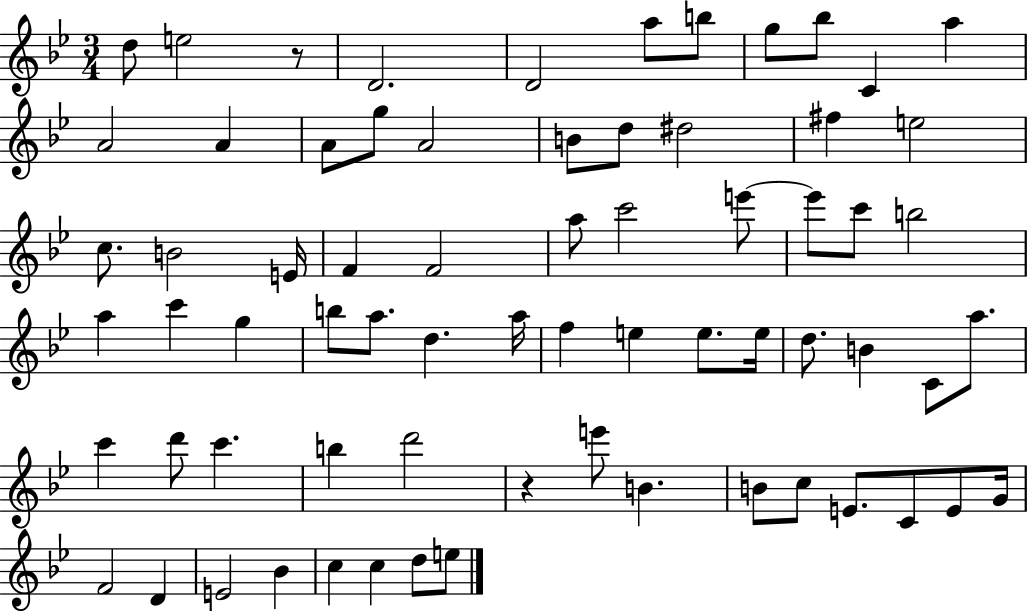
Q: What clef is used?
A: treble